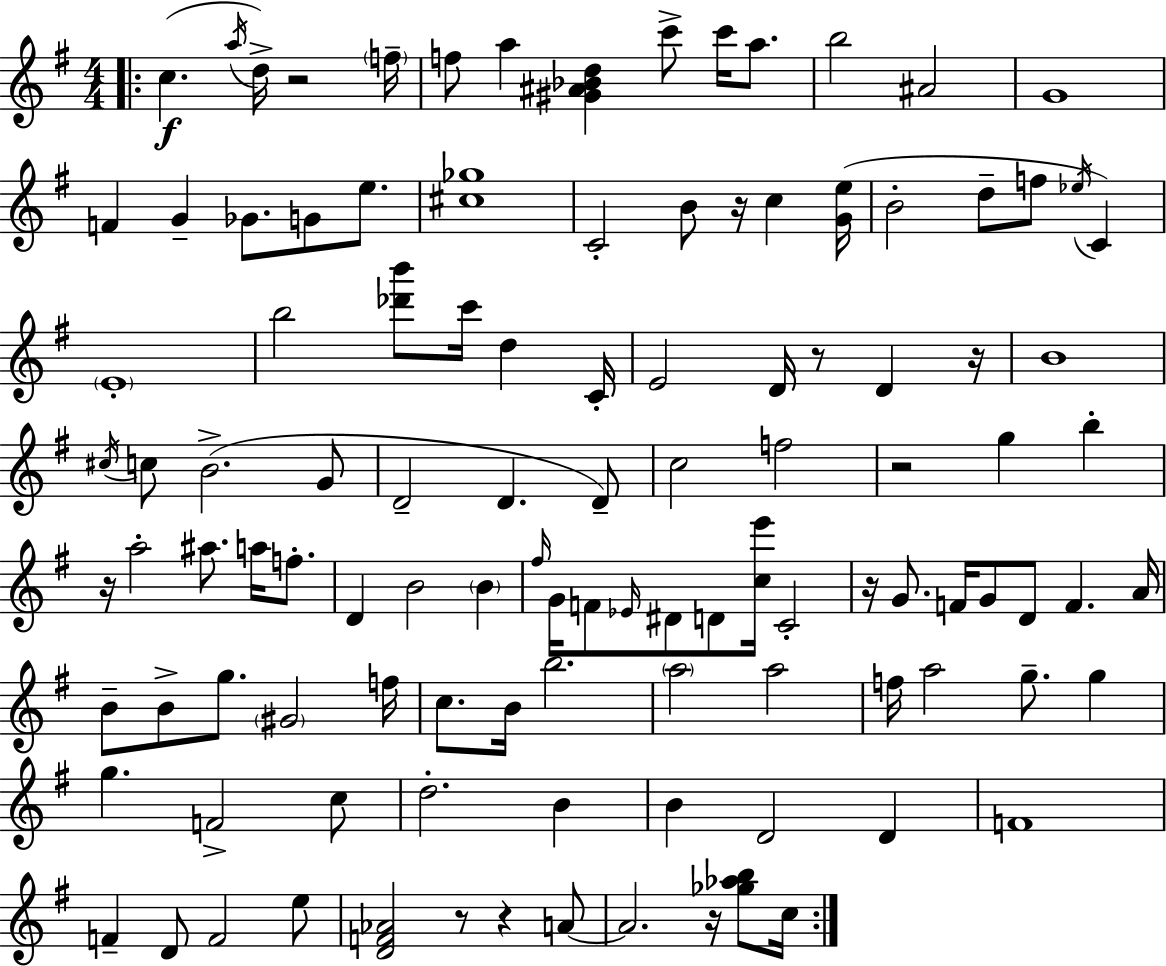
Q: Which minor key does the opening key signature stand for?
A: E minor